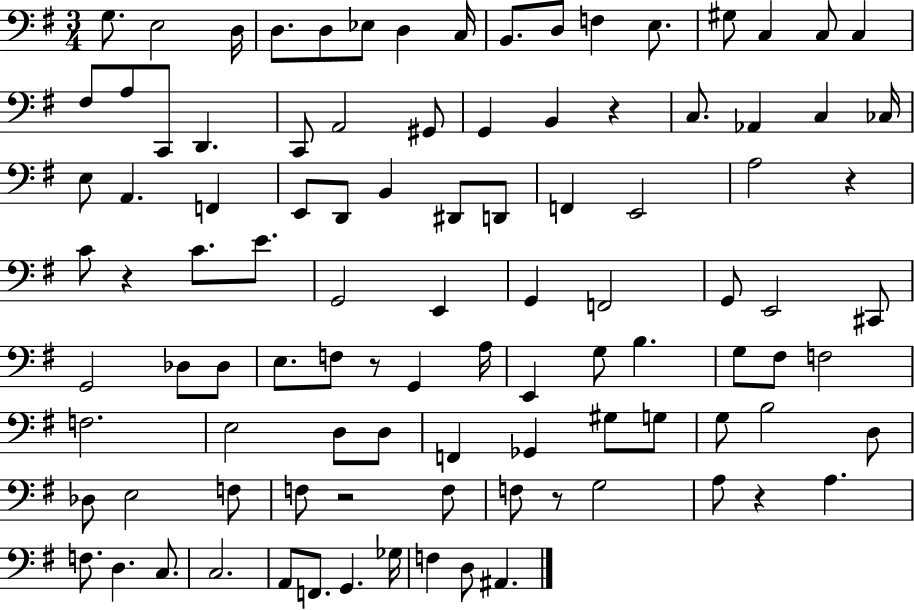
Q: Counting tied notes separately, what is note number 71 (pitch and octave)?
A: G3